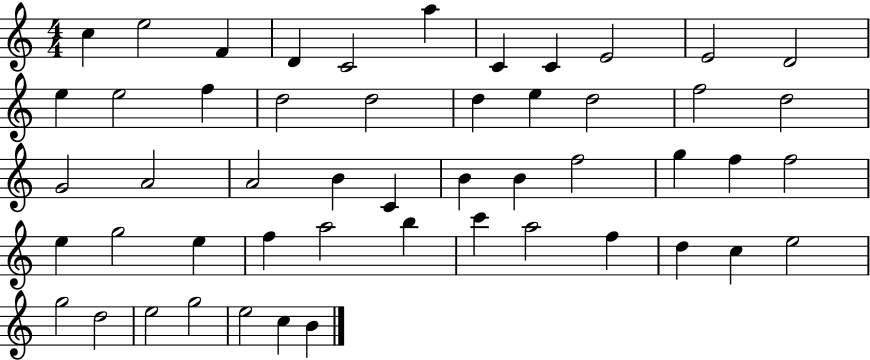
X:1
T:
M:4/4
L:1/8
K:C
c2 e4 F2 | D2 C4 a2 | C2 C2 E4 | E4 D4 |
e2 e4 f2 | d4 d4 | d2 e2 d4 | f4 d4 |
G4 A4 | A4 B2 C2 | B2 B2 f4 | g2 f2 f4 |
e2 g4 e2 | f2 a4 b2 | c'2 a4 f2 | d2 c2 e4 |
g4 d4 | e4 g4 | e4 c2 B2 |]